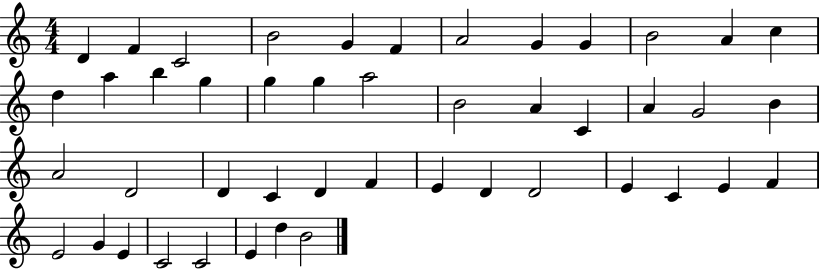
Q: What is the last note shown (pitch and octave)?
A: B4